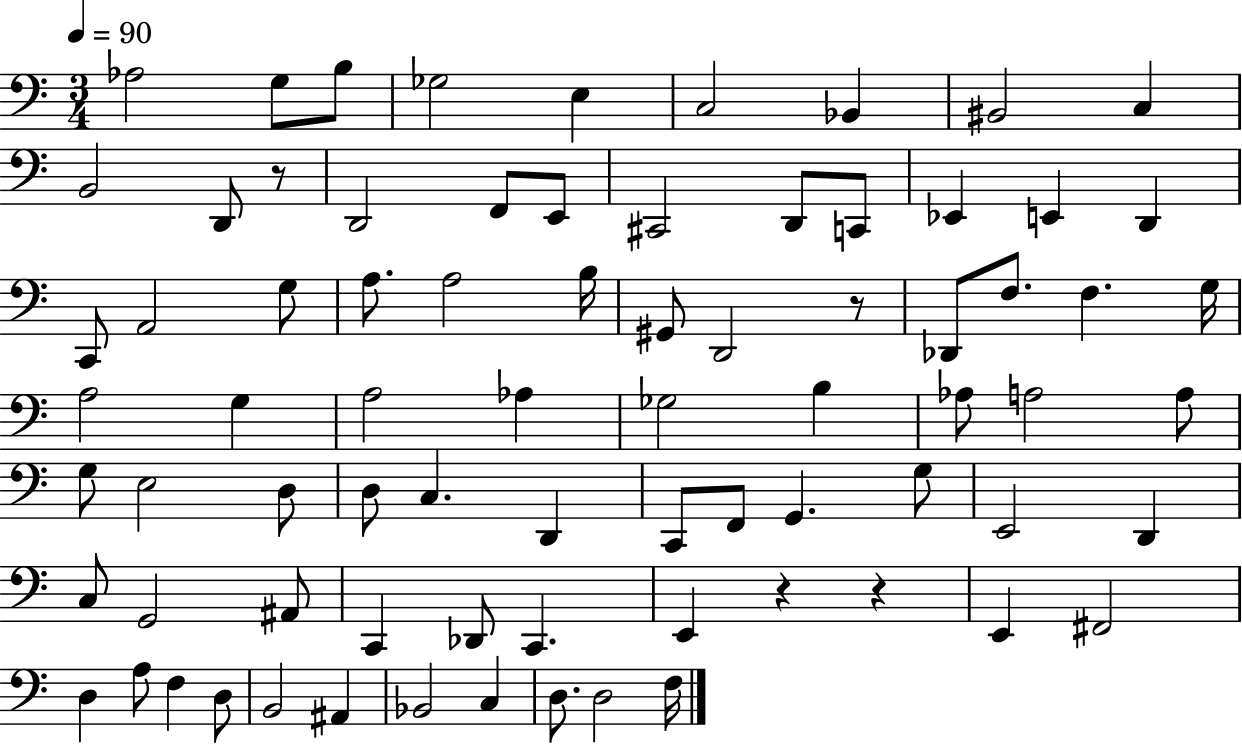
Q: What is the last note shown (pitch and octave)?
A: F3